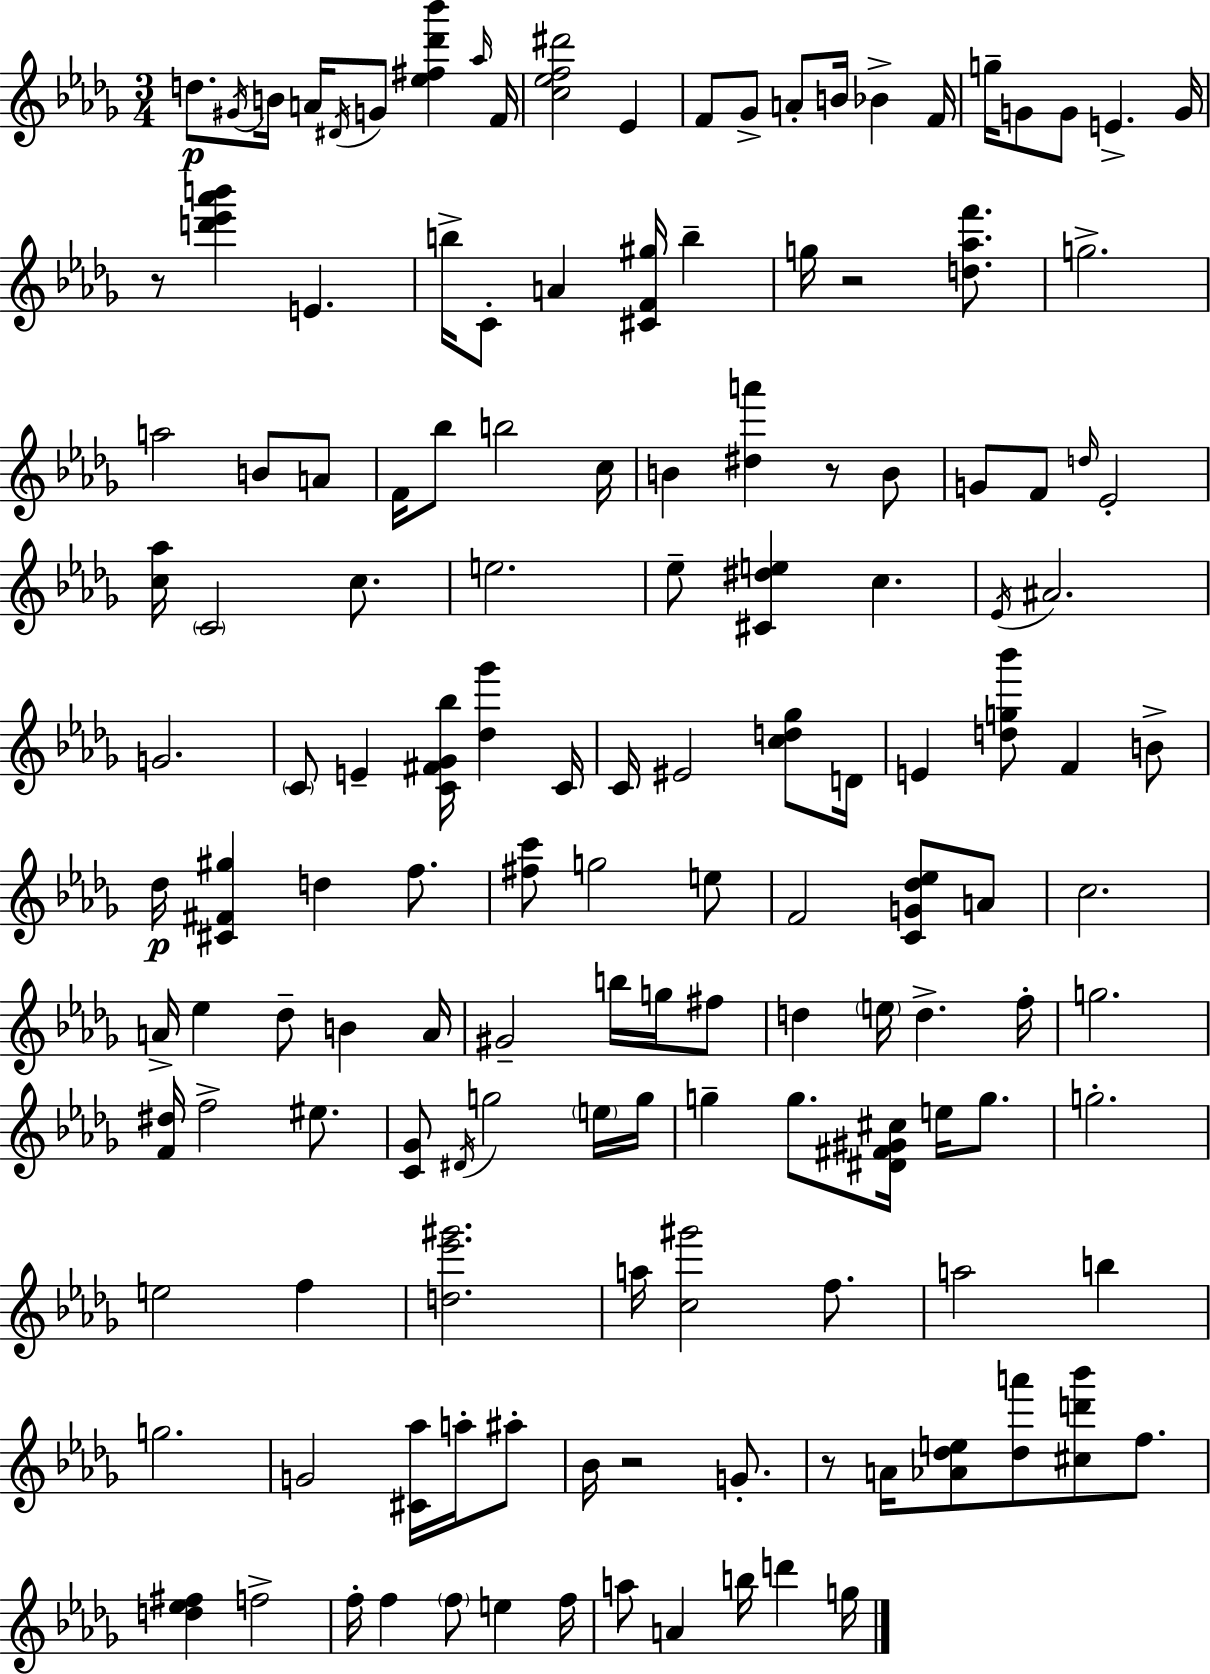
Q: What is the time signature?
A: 3/4